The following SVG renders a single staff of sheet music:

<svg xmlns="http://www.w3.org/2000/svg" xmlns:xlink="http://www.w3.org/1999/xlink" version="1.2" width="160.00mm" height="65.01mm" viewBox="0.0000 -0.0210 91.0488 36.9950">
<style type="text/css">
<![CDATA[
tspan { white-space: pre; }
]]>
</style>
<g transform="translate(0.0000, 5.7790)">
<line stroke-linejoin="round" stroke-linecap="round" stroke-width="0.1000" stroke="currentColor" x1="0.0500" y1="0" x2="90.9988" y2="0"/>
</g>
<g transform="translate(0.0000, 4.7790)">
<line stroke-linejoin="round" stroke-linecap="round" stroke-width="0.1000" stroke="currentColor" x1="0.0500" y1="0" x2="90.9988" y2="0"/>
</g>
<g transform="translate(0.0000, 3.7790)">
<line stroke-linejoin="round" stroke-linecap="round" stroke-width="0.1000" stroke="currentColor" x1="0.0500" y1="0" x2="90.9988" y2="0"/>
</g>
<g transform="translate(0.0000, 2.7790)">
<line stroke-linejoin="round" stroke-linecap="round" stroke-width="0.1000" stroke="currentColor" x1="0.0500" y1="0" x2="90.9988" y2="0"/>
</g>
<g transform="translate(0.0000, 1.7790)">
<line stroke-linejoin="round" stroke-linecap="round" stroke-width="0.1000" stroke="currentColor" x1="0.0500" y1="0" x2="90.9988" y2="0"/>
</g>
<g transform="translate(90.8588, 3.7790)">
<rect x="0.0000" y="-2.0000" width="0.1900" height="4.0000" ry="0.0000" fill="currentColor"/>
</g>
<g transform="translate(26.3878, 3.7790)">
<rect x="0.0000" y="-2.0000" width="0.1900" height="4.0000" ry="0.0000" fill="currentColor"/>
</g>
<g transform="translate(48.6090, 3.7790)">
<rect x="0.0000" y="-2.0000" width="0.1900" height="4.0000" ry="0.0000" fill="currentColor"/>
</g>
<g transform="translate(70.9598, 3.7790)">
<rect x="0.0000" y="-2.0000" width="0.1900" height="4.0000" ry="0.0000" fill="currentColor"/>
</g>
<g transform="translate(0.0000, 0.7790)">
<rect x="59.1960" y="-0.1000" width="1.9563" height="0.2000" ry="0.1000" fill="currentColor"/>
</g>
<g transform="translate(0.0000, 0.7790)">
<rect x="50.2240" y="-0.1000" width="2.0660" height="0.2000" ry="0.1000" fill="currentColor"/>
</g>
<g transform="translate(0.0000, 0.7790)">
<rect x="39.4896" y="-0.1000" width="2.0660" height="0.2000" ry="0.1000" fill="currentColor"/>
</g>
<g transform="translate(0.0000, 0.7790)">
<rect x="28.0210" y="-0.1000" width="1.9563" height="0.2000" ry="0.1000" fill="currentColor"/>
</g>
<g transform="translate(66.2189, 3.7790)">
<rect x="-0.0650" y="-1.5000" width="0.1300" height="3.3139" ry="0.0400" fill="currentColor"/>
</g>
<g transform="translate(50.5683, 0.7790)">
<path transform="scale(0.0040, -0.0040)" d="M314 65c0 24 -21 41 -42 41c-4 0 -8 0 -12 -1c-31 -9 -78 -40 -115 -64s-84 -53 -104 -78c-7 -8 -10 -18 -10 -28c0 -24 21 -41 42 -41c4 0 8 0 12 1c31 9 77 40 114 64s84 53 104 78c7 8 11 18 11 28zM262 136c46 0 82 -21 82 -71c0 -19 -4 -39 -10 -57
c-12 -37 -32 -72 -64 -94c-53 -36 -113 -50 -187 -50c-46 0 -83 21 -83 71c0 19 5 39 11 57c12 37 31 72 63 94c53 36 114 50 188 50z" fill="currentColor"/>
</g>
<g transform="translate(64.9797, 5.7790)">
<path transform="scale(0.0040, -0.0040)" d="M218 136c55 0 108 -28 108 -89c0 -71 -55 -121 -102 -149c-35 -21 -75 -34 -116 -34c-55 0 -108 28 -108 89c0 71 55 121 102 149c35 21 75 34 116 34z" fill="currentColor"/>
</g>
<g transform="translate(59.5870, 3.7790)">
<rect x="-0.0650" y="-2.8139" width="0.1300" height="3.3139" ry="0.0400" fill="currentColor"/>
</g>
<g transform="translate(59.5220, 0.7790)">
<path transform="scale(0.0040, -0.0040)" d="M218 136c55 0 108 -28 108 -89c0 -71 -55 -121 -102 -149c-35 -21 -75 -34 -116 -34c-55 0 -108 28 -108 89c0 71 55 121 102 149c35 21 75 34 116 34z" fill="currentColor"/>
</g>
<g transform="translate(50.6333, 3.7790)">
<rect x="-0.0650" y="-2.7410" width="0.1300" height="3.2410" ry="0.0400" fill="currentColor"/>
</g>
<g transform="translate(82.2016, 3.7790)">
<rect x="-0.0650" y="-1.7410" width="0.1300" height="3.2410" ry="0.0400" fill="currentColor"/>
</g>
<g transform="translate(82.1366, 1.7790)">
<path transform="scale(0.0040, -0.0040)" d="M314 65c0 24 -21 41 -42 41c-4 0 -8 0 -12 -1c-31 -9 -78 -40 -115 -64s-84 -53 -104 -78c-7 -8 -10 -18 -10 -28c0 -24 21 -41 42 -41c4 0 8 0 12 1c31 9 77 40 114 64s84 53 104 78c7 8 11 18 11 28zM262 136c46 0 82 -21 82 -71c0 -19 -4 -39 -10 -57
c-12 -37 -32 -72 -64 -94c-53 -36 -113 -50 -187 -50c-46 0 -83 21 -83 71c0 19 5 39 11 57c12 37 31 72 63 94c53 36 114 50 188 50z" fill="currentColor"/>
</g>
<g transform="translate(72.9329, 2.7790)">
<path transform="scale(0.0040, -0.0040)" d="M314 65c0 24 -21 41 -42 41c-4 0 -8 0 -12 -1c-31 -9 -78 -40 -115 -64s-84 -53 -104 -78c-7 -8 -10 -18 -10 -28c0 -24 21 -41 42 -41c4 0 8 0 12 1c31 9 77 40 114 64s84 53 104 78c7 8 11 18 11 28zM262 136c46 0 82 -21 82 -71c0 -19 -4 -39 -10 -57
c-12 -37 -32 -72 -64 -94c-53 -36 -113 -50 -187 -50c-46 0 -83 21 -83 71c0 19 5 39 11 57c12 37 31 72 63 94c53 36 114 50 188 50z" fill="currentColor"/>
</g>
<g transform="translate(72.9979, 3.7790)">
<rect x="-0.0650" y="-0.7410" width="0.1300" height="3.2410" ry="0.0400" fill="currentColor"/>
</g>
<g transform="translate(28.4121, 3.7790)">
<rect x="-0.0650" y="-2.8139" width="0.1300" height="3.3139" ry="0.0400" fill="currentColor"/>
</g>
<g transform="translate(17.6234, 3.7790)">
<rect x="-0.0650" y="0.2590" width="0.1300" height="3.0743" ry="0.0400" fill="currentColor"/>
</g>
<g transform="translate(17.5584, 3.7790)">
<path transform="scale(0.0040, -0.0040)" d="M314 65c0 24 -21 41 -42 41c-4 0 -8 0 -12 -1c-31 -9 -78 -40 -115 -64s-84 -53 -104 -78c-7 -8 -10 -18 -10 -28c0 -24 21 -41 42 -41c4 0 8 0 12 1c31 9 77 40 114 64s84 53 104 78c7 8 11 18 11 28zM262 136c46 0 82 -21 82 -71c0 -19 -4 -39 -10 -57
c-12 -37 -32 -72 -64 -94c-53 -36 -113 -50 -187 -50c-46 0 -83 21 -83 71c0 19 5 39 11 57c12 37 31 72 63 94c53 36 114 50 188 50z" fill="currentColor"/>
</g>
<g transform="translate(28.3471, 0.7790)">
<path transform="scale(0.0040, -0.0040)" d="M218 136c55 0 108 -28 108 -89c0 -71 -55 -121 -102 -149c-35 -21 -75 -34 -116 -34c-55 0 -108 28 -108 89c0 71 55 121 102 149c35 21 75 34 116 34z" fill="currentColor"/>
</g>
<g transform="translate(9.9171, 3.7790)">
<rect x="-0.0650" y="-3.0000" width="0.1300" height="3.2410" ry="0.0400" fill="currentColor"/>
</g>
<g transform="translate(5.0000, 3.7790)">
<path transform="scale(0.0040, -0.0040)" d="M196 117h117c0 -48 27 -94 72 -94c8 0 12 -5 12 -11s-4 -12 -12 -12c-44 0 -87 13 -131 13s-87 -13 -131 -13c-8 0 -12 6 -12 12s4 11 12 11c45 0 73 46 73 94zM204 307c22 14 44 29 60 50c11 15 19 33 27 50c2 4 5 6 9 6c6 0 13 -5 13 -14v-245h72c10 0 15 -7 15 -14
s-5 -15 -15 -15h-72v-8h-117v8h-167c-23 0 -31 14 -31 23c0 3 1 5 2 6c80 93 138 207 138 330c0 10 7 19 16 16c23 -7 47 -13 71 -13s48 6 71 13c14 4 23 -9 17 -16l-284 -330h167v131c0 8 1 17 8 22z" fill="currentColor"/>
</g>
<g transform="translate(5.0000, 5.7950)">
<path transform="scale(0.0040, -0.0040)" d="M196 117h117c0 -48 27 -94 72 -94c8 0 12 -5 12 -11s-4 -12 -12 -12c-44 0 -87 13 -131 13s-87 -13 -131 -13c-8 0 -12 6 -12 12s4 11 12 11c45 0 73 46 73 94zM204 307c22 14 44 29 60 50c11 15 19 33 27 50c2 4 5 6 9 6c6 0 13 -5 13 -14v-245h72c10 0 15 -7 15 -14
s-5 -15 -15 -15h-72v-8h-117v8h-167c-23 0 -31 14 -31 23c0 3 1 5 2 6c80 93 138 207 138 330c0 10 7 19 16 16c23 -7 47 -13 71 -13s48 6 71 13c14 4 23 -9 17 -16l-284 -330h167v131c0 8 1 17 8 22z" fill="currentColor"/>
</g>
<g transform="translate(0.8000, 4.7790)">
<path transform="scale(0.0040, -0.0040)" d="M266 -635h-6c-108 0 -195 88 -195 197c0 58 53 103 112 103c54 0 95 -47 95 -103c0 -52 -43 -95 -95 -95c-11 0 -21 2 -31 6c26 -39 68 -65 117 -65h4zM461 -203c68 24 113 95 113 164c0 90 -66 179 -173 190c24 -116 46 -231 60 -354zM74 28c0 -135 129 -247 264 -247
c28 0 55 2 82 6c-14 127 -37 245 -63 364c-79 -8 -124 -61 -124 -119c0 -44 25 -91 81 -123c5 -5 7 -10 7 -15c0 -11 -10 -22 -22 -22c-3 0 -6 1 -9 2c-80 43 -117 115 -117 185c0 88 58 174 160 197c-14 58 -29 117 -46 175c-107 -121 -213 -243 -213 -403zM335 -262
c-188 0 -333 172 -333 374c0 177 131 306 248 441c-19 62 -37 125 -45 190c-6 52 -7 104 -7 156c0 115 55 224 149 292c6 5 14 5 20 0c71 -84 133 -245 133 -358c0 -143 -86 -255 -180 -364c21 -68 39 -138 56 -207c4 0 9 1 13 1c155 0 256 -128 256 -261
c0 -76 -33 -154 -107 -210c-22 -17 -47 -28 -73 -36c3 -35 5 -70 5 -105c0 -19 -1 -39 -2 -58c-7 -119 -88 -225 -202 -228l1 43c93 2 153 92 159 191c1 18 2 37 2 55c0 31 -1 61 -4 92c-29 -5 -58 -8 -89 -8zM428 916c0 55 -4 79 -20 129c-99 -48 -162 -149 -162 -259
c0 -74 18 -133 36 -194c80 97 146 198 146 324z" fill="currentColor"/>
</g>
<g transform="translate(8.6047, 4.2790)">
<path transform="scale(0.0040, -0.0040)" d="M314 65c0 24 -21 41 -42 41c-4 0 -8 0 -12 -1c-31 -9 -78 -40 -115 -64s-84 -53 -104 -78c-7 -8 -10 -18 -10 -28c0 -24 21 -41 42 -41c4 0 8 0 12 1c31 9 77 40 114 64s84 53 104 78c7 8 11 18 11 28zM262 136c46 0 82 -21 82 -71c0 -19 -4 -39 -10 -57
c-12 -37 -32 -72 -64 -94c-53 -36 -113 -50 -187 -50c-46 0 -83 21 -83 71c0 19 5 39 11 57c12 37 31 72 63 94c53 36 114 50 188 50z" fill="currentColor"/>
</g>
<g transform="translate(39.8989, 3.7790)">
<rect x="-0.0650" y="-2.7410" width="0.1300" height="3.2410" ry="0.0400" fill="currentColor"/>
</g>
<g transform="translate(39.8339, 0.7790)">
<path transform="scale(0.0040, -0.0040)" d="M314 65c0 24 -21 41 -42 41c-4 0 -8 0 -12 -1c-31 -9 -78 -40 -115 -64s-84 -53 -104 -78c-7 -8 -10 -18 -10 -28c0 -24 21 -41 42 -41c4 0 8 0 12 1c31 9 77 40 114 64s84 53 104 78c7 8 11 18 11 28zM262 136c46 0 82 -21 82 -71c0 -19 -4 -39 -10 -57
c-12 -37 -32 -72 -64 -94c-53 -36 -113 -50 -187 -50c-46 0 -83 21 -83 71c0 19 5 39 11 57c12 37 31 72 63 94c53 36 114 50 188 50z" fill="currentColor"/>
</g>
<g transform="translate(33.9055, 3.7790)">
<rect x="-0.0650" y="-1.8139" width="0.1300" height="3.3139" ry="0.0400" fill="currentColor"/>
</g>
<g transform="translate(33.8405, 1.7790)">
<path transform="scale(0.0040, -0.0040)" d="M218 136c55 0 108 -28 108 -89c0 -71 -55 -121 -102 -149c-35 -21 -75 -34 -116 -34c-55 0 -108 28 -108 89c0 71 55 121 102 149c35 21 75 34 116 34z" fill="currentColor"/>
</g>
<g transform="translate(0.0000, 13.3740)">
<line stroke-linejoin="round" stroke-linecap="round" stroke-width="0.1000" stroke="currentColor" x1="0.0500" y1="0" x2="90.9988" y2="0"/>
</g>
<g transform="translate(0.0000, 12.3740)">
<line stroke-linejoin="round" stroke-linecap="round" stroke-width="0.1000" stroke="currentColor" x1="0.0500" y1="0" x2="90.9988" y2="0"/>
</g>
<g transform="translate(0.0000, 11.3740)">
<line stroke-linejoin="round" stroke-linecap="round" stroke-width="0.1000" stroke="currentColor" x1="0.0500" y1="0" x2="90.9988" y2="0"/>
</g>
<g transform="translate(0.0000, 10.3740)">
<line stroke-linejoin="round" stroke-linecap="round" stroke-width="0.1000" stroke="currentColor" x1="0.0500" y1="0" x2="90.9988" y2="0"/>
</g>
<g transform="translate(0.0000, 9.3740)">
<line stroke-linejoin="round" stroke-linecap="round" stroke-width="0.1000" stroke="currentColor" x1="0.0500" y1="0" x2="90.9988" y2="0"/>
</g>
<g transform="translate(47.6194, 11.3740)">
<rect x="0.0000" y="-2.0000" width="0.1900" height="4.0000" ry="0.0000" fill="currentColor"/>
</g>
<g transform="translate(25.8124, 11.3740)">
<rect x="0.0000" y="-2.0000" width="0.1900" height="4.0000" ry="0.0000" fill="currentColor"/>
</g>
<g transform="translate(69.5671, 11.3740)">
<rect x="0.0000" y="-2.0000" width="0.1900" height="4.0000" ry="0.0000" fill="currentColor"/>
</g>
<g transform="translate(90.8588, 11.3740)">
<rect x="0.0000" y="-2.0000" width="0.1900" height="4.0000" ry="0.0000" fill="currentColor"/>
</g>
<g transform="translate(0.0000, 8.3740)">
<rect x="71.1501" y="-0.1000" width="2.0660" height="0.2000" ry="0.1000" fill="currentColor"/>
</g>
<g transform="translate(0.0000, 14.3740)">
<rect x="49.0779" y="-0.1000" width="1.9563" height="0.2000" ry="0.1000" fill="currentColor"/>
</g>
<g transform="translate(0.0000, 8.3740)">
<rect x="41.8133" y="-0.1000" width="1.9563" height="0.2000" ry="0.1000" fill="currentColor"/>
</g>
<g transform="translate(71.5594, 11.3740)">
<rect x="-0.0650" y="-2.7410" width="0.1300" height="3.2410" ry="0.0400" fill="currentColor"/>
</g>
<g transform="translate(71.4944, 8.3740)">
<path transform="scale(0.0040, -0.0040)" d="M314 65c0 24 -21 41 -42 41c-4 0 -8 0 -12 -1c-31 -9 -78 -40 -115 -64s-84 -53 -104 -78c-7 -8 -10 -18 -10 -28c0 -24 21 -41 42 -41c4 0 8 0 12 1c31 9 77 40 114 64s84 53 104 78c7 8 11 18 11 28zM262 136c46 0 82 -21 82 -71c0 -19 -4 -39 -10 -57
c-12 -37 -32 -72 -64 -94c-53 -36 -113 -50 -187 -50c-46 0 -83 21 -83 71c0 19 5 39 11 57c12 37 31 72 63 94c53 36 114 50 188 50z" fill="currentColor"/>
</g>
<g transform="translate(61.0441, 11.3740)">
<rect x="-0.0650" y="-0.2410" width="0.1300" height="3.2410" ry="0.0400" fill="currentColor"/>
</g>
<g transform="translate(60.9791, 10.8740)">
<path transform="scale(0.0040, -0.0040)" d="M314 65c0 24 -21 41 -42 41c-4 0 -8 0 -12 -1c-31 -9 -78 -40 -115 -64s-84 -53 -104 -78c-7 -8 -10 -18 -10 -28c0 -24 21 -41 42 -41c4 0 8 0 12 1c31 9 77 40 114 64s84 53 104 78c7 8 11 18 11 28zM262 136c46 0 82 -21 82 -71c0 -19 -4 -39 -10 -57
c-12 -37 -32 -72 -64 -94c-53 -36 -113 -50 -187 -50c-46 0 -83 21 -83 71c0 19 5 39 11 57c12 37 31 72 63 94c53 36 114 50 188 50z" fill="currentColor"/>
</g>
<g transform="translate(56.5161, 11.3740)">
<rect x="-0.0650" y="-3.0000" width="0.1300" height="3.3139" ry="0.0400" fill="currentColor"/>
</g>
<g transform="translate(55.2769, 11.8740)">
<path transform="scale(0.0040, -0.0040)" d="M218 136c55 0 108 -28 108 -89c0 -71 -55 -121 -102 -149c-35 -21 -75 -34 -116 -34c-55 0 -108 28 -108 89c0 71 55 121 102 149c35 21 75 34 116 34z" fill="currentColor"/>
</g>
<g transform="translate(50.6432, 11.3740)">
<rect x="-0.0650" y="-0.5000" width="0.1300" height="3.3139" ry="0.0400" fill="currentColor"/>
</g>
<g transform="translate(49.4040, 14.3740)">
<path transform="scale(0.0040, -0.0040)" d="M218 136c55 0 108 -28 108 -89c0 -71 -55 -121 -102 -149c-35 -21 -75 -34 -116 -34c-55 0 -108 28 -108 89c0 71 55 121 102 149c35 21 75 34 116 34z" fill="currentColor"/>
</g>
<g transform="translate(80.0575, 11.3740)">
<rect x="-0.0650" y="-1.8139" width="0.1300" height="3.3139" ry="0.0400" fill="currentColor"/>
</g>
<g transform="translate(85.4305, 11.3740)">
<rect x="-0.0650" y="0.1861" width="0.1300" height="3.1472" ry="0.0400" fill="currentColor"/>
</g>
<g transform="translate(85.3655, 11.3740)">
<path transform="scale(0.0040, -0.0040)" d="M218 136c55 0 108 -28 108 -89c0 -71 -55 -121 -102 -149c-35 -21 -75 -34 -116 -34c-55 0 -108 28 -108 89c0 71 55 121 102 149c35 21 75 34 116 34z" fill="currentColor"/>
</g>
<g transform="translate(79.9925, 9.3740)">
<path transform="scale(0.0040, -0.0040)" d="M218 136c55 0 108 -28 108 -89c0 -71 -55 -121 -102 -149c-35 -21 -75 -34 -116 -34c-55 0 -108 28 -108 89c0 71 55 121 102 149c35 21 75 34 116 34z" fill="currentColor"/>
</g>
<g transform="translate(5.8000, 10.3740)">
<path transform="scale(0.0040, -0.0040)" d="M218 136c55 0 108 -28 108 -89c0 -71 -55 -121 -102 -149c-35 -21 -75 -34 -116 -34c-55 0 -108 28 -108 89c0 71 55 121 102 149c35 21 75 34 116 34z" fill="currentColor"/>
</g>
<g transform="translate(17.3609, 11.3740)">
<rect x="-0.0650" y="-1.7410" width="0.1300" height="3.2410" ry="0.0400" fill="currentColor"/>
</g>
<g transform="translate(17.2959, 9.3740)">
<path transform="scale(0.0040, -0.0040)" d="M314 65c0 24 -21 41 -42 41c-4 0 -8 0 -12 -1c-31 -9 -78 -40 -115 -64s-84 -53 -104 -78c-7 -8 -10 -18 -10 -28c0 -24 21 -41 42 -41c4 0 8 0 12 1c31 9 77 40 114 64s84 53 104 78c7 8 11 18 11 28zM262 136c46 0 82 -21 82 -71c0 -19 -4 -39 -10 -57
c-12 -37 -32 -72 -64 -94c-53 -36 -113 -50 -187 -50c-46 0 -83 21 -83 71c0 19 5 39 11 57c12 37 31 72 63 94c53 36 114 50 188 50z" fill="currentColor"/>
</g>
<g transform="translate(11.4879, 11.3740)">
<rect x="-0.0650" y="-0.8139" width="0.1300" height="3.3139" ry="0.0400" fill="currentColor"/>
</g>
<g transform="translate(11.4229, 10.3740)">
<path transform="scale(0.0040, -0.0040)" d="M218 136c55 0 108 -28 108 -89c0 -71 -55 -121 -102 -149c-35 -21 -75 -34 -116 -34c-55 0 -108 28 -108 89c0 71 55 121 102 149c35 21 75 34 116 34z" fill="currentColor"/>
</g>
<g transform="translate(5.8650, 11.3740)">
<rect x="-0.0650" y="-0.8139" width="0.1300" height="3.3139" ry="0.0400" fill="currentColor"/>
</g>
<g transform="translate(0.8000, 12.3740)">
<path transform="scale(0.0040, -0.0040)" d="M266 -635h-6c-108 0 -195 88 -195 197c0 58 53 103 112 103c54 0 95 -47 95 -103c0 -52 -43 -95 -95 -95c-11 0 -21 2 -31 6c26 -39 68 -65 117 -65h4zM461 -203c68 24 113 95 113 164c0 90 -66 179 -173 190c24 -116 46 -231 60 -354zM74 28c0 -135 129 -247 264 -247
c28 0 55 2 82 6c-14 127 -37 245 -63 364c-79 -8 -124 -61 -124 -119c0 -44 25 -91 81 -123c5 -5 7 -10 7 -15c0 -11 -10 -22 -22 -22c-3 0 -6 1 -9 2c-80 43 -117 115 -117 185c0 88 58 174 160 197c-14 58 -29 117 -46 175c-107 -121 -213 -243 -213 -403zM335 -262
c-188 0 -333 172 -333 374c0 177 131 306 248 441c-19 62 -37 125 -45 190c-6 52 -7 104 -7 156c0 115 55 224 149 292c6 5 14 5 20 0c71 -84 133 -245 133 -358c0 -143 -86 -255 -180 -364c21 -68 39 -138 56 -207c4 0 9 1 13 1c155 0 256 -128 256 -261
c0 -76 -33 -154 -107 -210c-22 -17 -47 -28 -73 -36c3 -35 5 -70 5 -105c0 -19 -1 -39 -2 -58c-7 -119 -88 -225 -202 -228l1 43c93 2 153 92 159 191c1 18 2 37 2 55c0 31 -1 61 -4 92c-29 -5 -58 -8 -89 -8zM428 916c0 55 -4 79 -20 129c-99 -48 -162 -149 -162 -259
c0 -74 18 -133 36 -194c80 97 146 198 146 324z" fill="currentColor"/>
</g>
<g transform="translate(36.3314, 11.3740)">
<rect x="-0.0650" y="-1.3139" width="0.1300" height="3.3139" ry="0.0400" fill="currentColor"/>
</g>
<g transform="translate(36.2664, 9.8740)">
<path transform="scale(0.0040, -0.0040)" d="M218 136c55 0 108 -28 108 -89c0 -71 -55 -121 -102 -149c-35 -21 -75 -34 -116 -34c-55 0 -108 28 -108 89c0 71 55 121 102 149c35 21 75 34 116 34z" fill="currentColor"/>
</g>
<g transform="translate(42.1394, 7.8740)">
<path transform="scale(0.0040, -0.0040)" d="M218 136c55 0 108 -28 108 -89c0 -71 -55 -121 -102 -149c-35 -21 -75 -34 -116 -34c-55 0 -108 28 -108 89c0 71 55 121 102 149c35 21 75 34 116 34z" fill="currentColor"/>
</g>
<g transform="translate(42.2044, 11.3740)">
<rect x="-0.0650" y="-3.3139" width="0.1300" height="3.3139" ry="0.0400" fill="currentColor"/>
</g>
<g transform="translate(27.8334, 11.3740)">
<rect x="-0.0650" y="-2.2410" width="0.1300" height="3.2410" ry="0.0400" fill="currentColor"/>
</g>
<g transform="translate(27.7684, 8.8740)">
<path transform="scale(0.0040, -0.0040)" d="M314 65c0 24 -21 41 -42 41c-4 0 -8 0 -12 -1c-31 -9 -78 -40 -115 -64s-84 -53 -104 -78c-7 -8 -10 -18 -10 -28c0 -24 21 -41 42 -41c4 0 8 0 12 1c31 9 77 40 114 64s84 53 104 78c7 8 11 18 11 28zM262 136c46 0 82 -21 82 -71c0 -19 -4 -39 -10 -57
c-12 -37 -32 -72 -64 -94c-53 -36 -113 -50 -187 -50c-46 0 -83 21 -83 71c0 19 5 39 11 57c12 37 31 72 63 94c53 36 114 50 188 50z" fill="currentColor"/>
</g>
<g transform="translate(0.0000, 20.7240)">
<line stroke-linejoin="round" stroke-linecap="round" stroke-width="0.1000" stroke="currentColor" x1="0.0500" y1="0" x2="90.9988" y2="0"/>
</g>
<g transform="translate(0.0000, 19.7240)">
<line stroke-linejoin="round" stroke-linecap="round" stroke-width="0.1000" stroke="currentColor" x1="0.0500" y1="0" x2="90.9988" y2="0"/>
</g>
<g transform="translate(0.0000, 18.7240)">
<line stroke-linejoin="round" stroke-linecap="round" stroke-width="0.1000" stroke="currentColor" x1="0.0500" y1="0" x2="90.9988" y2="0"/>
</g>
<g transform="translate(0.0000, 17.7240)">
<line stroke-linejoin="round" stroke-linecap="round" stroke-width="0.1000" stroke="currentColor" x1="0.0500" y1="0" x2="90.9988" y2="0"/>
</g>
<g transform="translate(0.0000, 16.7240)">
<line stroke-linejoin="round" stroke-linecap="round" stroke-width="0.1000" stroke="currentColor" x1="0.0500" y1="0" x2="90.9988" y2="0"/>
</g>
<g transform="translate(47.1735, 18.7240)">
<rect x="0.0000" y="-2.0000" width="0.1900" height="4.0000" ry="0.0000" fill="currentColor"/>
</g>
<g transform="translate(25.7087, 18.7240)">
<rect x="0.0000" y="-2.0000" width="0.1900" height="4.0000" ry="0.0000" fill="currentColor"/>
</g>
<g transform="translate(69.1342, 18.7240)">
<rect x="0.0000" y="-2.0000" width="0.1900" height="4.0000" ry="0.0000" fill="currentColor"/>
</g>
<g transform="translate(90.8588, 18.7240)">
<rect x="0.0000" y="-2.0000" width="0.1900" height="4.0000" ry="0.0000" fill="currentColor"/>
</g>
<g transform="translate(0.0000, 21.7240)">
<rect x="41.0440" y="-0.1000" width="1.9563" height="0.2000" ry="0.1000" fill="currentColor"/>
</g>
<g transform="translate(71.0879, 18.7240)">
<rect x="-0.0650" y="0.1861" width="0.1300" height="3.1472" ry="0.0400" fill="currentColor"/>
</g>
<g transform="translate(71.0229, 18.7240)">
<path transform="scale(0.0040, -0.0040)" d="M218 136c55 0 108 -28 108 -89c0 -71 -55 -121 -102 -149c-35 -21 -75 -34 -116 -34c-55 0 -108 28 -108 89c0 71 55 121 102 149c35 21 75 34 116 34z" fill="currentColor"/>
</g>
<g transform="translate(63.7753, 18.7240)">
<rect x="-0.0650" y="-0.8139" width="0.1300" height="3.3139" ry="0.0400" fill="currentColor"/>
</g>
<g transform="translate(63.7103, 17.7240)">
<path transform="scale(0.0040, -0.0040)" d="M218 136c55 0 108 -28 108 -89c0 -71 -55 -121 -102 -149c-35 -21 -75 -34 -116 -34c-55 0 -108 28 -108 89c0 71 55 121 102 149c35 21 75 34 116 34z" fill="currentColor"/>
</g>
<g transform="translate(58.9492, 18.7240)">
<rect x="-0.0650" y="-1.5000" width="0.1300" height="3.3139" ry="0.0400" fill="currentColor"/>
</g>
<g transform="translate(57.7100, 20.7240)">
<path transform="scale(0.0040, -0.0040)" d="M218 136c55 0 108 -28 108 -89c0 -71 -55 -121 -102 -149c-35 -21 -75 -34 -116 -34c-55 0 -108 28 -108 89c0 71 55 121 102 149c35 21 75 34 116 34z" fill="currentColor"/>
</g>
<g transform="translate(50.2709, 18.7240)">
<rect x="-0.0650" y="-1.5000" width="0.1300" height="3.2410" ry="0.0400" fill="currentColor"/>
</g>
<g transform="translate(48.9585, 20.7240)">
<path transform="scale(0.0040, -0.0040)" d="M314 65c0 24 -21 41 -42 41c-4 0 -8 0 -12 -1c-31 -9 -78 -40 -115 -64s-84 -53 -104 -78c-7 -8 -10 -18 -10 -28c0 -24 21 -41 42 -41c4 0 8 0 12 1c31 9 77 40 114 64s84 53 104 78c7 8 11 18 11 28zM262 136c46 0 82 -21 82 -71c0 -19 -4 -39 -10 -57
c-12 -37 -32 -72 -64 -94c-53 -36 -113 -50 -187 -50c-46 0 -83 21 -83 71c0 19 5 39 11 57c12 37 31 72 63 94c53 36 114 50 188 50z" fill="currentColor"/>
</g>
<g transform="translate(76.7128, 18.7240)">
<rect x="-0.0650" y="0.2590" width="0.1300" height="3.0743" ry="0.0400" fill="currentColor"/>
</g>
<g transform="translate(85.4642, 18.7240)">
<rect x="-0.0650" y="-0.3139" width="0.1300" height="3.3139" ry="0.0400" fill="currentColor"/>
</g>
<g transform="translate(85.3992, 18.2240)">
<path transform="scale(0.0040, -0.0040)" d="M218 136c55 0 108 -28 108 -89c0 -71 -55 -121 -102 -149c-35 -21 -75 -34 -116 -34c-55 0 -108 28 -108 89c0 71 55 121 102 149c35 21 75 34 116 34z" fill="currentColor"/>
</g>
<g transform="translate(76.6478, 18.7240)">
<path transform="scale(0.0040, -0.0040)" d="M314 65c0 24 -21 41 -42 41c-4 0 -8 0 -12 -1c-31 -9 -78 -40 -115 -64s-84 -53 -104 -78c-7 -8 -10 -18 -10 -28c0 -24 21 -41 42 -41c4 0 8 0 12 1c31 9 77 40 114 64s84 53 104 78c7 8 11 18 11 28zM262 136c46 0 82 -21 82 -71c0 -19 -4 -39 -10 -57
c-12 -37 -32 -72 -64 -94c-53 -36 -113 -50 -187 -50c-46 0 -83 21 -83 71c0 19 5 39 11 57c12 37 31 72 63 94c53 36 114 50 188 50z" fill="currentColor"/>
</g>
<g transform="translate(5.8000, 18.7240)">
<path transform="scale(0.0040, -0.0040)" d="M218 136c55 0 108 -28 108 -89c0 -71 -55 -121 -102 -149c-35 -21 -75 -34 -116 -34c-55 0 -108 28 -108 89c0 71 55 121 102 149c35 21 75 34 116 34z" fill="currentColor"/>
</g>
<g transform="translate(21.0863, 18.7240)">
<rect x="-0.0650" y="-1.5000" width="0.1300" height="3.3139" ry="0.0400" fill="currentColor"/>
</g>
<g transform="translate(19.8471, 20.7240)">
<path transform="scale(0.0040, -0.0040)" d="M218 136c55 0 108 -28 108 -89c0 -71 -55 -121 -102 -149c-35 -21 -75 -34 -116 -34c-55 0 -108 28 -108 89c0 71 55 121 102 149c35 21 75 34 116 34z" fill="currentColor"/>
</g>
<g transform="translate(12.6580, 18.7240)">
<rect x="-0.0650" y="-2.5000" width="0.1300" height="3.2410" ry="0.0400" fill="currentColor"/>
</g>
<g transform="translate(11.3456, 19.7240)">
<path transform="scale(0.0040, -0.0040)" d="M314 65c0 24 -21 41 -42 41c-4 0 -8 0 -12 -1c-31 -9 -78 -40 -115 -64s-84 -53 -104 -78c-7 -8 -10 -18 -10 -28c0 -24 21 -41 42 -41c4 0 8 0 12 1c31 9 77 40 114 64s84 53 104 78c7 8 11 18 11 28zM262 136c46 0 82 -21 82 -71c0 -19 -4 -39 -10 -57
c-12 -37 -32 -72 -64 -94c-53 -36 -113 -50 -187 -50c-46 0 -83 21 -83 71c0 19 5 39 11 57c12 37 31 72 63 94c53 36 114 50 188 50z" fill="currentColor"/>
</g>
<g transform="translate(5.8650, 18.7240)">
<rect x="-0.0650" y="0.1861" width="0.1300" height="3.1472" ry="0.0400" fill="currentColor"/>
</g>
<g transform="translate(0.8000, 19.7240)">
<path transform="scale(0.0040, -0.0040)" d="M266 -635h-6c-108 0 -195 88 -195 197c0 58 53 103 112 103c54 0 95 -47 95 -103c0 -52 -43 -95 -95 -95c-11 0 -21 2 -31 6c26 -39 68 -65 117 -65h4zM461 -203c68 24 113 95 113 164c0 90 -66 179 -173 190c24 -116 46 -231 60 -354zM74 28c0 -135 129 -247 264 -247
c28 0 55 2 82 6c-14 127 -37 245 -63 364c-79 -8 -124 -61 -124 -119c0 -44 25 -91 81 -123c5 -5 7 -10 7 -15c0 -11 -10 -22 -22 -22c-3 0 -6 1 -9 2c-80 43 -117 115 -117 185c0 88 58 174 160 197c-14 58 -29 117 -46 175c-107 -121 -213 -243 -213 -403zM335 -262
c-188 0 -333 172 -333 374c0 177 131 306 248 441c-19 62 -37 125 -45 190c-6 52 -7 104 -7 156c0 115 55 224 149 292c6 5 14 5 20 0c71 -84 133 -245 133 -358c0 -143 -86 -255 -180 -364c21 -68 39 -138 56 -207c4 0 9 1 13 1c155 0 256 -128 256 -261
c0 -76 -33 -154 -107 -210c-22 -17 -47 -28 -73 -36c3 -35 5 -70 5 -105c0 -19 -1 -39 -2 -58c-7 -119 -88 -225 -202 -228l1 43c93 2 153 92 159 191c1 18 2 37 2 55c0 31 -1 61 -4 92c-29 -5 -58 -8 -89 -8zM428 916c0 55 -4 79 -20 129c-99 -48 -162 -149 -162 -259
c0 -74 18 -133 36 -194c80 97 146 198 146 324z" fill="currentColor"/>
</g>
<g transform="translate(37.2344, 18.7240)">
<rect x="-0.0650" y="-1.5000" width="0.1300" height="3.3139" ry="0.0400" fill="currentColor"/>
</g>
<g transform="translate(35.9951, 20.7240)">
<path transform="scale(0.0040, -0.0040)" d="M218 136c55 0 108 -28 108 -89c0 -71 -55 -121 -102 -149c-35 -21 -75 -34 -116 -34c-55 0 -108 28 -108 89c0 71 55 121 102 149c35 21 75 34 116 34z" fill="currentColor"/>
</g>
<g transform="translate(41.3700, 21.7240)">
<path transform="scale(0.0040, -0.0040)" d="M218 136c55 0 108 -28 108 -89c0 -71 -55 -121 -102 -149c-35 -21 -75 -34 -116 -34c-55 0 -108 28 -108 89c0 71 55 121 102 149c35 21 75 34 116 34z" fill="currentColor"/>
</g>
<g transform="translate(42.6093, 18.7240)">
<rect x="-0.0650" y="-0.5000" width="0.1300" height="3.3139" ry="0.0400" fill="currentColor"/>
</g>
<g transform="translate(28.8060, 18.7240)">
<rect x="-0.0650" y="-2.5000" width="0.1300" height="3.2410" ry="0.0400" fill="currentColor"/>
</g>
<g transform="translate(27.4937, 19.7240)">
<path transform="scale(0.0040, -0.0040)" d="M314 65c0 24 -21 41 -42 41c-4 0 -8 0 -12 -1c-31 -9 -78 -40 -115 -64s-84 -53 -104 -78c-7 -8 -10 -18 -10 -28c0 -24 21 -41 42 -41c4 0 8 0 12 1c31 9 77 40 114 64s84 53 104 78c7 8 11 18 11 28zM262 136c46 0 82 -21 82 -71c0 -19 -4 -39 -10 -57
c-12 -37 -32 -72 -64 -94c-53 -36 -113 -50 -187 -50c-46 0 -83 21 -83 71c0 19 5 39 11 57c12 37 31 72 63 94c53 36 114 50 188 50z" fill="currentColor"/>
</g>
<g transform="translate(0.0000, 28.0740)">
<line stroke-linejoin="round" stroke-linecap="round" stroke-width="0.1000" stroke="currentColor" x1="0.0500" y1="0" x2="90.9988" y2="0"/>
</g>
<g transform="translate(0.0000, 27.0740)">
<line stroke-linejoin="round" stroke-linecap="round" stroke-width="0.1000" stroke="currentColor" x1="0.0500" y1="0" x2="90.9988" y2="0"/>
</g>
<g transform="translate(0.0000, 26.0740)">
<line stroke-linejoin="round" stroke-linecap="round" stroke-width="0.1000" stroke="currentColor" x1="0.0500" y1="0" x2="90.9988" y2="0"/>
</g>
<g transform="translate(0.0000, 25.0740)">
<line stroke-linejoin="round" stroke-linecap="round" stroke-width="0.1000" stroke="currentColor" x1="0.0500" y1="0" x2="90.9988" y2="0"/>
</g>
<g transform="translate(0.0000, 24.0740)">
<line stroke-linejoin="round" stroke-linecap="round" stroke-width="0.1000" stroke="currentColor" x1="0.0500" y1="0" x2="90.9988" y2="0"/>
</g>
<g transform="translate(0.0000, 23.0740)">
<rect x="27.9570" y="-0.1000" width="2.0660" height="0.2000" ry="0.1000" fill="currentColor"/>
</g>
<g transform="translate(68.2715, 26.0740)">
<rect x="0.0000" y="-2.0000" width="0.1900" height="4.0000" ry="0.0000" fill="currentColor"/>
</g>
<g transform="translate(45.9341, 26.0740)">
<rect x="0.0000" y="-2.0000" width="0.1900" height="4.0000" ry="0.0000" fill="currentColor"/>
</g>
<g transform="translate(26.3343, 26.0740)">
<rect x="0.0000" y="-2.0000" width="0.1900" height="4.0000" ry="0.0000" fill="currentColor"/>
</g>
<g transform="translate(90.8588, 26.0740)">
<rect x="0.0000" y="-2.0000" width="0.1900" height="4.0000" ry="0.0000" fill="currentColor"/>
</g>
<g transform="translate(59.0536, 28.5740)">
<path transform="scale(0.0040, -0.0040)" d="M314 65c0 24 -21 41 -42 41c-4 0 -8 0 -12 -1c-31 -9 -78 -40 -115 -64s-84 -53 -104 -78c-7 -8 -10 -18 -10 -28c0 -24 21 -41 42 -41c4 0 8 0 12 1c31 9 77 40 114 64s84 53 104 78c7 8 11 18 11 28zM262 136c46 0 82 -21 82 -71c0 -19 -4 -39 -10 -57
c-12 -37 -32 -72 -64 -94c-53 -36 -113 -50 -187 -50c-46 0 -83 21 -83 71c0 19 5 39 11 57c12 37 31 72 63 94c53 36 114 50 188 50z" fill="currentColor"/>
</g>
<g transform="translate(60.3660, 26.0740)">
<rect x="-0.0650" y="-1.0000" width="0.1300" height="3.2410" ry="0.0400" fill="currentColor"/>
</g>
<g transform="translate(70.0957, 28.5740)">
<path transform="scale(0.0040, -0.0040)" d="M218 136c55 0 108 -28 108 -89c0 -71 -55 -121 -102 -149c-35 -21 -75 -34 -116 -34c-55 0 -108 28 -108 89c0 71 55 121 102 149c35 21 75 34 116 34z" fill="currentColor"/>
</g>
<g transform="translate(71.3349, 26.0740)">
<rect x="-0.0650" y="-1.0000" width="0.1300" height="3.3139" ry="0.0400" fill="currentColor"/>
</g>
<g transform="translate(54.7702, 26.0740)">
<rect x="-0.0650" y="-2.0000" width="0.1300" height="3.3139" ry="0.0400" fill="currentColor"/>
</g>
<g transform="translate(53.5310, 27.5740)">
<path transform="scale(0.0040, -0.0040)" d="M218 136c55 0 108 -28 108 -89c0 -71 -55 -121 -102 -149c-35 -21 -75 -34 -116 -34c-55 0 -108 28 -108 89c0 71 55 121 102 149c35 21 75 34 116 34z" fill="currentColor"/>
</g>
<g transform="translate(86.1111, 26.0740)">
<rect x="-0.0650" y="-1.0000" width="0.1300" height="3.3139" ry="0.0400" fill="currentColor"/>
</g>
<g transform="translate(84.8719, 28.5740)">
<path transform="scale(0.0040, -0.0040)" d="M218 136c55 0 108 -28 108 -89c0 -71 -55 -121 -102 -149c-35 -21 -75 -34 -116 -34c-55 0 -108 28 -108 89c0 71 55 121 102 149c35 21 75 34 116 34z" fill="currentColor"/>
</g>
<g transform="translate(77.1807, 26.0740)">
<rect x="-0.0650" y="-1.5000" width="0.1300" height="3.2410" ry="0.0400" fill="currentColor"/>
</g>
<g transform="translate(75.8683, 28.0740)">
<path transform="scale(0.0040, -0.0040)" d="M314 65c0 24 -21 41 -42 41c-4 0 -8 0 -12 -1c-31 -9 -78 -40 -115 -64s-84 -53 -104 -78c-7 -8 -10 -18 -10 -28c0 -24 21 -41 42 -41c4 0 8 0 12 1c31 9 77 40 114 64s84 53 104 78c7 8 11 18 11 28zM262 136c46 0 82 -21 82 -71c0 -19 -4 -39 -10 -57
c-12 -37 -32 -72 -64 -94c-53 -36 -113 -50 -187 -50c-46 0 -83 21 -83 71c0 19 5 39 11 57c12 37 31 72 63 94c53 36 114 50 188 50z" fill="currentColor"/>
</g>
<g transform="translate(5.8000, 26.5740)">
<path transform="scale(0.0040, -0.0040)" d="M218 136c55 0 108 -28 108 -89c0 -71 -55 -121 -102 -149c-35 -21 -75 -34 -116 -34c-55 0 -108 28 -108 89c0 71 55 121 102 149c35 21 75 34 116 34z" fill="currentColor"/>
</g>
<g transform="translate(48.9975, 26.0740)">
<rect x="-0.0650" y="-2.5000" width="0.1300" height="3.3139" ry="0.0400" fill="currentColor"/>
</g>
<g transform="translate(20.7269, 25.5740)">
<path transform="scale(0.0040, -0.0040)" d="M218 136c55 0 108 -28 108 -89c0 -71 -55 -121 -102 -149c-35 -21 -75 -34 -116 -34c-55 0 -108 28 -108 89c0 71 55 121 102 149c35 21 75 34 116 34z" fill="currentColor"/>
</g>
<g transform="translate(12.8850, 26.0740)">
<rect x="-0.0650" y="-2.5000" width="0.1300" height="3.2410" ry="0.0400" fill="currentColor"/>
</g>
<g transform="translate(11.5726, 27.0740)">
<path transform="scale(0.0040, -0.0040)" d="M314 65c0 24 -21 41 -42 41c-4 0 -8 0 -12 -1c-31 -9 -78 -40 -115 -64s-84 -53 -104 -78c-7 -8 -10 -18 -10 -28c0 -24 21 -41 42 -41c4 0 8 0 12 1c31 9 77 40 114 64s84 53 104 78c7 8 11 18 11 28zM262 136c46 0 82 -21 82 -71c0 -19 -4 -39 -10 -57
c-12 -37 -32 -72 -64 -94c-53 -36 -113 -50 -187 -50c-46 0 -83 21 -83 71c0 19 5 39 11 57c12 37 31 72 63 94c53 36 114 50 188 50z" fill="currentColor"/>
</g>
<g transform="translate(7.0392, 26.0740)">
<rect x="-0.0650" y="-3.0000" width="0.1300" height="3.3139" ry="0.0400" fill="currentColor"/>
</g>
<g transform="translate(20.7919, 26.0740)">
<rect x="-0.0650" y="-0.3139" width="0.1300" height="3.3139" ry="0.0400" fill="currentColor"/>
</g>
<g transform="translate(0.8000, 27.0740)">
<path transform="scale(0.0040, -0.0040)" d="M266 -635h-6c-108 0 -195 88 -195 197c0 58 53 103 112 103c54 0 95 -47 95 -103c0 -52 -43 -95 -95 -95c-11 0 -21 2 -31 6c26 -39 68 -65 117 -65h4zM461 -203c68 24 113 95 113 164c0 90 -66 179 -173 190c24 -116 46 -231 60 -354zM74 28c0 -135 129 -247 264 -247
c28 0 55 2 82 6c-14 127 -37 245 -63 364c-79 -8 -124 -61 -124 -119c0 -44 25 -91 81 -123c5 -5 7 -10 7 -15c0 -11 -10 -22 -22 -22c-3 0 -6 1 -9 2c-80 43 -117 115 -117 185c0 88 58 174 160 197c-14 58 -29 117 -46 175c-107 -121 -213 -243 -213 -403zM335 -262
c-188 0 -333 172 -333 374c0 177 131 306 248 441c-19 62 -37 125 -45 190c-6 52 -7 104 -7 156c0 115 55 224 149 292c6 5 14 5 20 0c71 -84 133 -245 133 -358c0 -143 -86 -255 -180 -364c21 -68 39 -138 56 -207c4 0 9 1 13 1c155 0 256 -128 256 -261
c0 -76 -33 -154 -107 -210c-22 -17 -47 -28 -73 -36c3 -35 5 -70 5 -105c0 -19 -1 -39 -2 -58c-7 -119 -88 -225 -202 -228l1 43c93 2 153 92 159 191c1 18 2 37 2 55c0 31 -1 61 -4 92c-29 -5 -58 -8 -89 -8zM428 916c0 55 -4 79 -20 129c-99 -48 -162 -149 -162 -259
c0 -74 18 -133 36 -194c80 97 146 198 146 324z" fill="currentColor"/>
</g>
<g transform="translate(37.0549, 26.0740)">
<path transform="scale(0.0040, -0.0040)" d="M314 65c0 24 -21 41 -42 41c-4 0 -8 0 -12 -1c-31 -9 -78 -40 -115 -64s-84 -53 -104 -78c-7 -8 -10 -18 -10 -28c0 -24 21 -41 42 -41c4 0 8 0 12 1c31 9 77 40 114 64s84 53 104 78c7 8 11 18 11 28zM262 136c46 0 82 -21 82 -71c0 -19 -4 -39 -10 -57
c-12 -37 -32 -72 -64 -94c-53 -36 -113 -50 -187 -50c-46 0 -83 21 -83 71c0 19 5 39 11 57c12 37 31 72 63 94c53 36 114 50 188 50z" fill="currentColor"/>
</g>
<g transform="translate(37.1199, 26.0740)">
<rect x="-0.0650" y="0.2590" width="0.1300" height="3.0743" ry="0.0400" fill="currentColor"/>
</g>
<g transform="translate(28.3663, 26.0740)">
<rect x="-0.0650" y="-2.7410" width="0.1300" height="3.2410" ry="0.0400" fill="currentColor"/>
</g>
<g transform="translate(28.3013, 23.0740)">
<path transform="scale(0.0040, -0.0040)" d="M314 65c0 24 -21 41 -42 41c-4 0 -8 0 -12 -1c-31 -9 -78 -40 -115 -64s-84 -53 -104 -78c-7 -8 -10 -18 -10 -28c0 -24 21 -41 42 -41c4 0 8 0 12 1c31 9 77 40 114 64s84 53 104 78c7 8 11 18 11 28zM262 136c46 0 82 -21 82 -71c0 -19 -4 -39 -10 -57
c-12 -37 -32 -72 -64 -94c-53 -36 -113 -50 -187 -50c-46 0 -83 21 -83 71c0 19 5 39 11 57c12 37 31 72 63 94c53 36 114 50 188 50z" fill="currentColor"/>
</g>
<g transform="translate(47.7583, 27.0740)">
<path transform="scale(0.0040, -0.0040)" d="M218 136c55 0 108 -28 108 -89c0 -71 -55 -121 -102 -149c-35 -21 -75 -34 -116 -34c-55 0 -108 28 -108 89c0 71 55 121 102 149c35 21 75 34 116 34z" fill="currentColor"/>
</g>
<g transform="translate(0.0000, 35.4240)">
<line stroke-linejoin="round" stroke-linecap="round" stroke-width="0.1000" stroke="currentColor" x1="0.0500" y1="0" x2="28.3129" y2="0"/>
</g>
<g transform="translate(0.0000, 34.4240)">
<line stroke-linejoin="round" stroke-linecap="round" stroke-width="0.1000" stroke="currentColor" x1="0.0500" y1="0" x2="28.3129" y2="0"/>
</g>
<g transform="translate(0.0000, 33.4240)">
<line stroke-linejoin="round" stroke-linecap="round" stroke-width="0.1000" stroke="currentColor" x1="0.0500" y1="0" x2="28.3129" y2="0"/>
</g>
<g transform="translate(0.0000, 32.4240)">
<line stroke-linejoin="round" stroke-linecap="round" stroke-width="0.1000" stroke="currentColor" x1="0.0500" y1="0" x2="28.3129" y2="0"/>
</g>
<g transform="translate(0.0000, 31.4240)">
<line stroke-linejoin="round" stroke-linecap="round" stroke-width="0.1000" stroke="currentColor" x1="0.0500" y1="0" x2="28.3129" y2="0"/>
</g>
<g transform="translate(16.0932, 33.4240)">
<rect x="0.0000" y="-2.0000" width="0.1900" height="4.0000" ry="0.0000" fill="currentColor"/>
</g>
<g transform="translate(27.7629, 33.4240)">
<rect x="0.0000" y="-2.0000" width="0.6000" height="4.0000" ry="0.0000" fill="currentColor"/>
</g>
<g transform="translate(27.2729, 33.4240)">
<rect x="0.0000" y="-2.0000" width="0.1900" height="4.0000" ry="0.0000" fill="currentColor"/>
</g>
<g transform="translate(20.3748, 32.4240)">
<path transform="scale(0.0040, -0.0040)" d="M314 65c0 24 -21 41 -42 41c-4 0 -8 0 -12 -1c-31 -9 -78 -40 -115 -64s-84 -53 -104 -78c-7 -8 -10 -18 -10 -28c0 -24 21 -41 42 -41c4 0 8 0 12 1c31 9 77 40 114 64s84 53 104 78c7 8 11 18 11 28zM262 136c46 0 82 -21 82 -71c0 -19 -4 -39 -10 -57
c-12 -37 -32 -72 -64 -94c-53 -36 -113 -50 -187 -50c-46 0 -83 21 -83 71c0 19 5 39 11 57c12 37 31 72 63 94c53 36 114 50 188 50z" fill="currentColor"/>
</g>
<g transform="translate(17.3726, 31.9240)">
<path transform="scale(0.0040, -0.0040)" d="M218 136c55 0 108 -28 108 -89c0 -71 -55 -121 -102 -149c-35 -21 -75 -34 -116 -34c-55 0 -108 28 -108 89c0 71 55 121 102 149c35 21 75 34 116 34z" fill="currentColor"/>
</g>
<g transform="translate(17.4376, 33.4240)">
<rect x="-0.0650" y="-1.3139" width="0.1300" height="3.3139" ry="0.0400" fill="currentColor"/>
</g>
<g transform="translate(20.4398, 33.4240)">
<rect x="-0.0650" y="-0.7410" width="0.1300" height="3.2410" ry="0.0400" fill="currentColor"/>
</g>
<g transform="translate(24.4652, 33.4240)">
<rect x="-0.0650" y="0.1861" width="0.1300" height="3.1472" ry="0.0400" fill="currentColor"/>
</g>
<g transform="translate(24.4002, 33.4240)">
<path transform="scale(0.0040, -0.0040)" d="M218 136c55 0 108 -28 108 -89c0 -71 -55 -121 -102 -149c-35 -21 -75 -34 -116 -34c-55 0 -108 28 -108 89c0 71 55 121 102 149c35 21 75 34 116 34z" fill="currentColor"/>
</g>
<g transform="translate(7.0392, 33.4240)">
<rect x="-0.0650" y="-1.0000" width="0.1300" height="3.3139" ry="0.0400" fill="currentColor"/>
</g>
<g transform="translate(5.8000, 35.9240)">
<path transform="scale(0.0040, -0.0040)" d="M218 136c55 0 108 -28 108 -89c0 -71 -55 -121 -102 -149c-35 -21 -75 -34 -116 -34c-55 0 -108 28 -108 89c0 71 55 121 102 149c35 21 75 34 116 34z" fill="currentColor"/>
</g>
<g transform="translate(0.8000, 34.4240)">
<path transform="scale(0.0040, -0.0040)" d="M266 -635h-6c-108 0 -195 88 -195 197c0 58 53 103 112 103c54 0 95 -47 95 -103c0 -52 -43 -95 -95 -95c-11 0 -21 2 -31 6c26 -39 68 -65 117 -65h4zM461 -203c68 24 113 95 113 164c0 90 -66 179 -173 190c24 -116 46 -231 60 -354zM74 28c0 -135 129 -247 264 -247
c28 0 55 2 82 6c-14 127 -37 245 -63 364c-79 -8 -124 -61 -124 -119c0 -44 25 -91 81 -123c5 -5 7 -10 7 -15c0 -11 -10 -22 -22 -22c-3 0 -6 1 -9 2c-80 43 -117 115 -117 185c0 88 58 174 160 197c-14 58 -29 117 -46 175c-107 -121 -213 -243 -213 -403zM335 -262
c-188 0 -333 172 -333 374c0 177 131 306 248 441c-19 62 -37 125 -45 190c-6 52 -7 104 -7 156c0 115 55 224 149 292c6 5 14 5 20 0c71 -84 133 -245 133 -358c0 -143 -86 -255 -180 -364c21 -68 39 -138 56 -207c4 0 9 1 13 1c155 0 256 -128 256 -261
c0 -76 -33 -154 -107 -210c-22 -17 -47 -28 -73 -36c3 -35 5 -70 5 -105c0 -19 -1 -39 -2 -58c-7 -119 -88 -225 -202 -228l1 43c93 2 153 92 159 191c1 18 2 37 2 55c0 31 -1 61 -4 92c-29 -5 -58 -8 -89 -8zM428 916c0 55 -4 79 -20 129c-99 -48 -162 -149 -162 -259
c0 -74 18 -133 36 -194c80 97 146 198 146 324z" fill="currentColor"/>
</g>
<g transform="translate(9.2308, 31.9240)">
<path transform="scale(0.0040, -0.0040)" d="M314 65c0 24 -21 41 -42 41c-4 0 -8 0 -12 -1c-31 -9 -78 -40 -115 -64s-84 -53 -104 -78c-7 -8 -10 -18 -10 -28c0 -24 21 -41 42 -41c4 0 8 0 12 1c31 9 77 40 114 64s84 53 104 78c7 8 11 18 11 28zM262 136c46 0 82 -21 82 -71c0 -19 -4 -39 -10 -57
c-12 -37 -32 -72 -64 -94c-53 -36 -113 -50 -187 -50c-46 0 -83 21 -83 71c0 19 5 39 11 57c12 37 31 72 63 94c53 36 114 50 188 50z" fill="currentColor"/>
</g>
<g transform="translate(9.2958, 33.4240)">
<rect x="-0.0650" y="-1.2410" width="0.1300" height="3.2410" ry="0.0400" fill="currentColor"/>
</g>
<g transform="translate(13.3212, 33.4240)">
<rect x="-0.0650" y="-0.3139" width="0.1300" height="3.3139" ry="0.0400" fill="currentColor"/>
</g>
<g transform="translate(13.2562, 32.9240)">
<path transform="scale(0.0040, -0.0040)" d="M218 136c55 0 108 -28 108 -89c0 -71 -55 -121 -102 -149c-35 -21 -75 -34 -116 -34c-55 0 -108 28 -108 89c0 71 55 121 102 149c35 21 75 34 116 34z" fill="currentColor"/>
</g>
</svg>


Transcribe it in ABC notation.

X:1
T:
M:4/4
L:1/8
K:C
A4 B4 | a2 f2 a4 | a4 a2 E2 | d4 f4 |
d2 d2 f4 | g4 e2 b2 | C2 A2 c4 | a4 f2 B2 |
B2 G4 E2 | G4 E2 C2 | E4 E2 d2 | B2 B4 c2 |
A2 G4 c2 | a4 B4 | G2 F2 D4 | D2 E4 D2 |
D2 e4 c2 | e2 d4 B2 |]